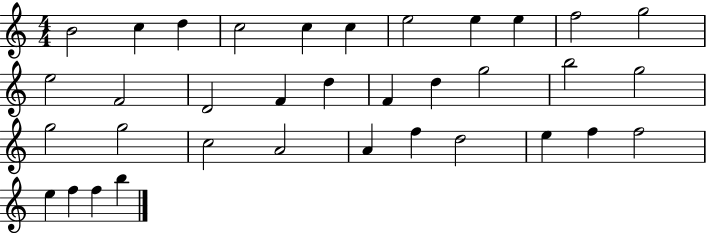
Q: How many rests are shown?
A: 0